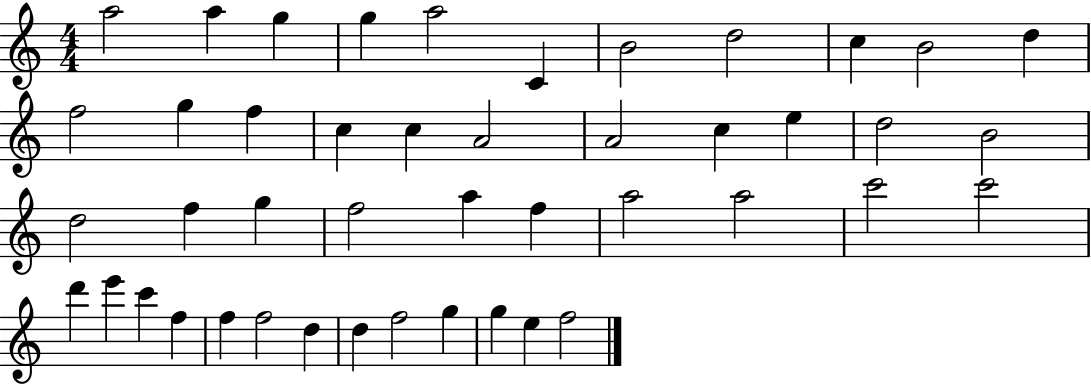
A5/h A5/q G5/q G5/q A5/h C4/q B4/h D5/h C5/q B4/h D5/q F5/h G5/q F5/q C5/q C5/q A4/h A4/h C5/q E5/q D5/h B4/h D5/h F5/q G5/q F5/h A5/q F5/q A5/h A5/h C6/h C6/h D6/q E6/q C6/q F5/q F5/q F5/h D5/q D5/q F5/h G5/q G5/q E5/q F5/h